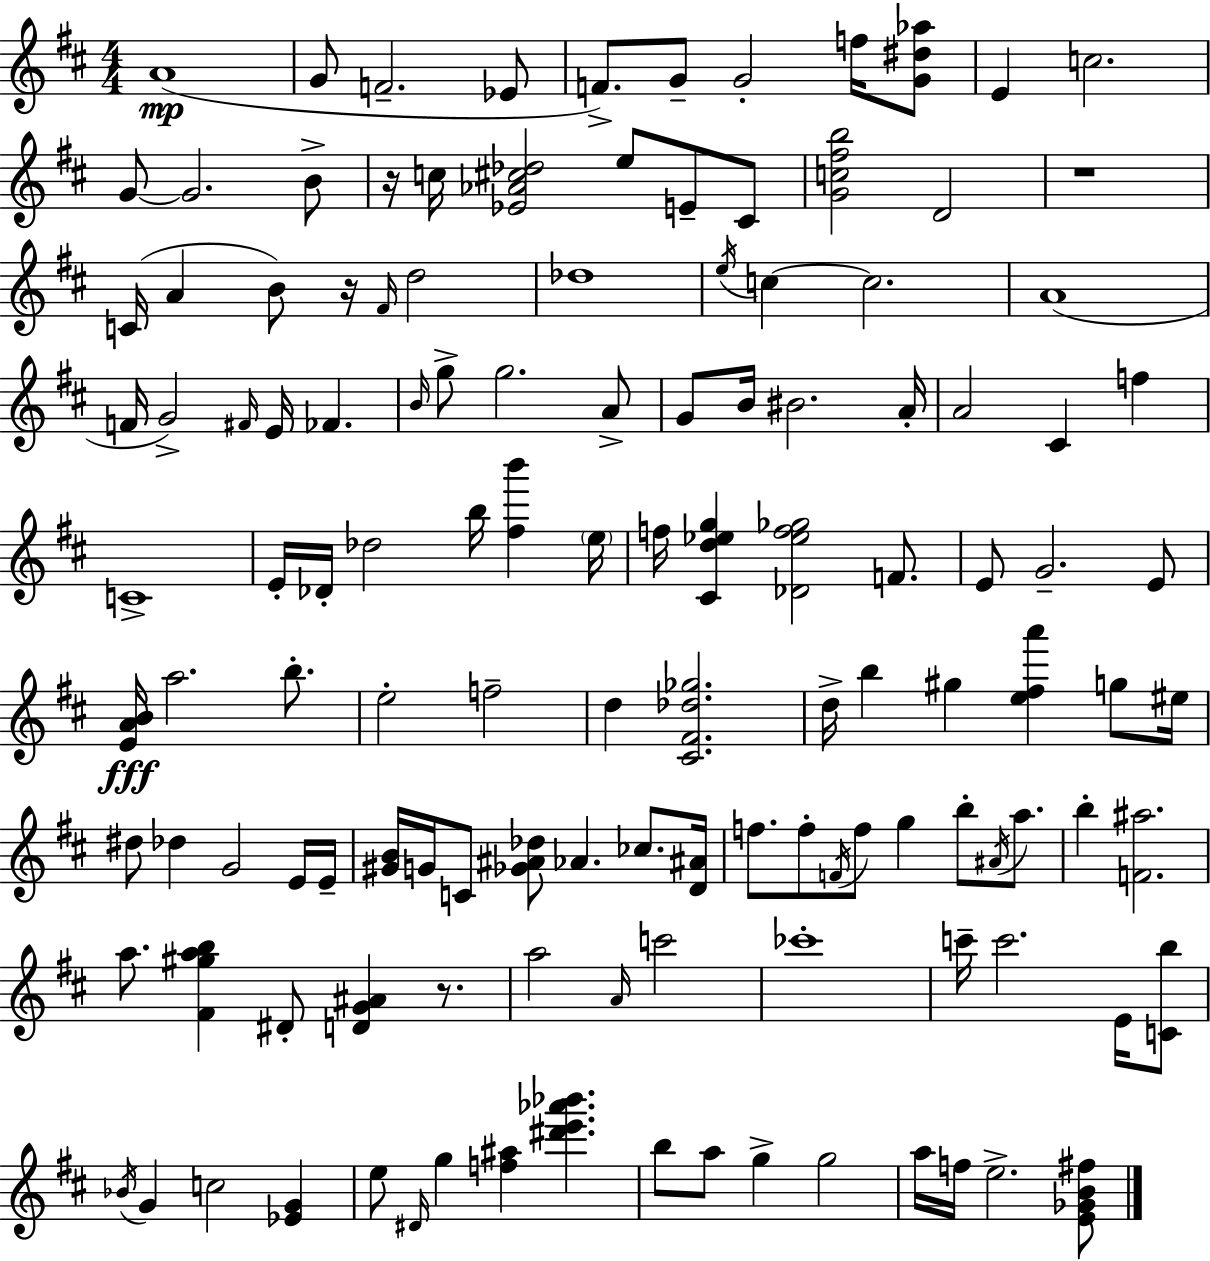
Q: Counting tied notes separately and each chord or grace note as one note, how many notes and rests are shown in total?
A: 129